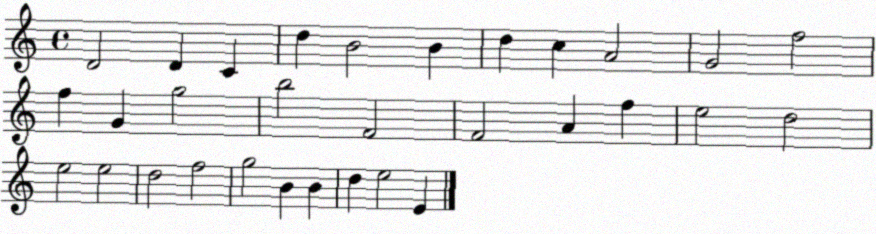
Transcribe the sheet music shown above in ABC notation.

X:1
T:
M:C
L:1/8
K:C
D4 D2 C2 | d2 B4 B2 | d2 c2 A4 | G4 f4 |
f2 G2 g4 | b4 F4 | F4 A2 f2 | e4 d4 |
e4 e4 | d4 f4 | g4 B2 B2 | d2 e4 E2 |]